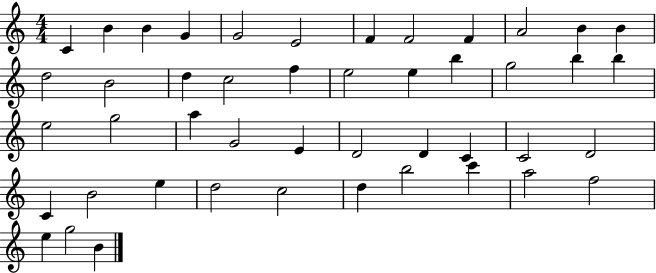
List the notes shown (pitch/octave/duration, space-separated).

C4/q B4/q B4/q G4/q G4/h E4/h F4/q F4/h F4/q A4/h B4/q B4/q D5/h B4/h D5/q C5/h F5/q E5/h E5/q B5/q G5/h B5/q B5/q E5/h G5/h A5/q G4/h E4/q D4/h D4/q C4/q C4/h D4/h C4/q B4/h E5/q D5/h C5/h D5/q B5/h C6/q A5/h F5/h E5/q G5/h B4/q